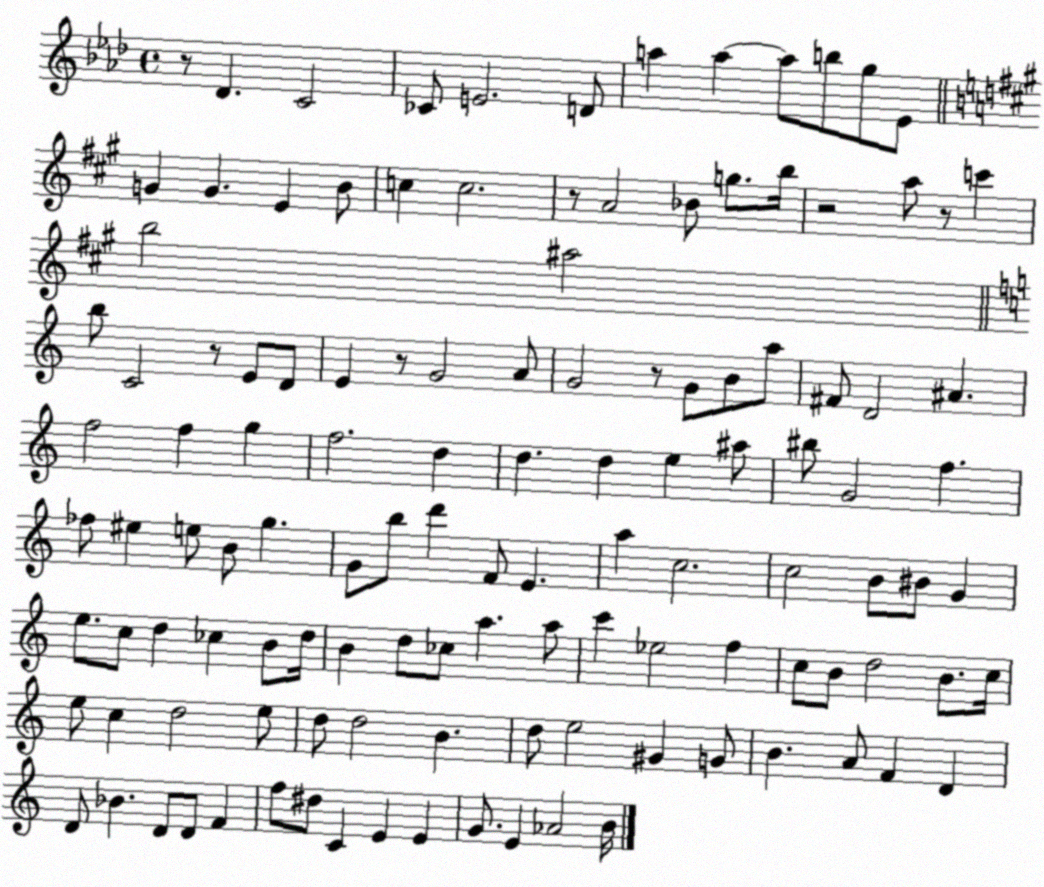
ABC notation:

X:1
T:
M:C
L:1/8
K:Ab
z D3 C4 | _C =E6 =D | =a2 =a2- =a =b g E ||
K:A
=G2 =G3 E2 B | =c2 =c6 | z A4 _B =g3/2 =b/2 | z4 a z =c'2 |
b4 ^a4 ||
K:C
b C4 z E D | E2 z G4 A | G4 z G B a | ^F D4 ^A3 |
f4 f2 g2 | f6 d2 | d3 d2 e2 ^a | ^b G4 f3 |
_f ^e2 =e B g3 | G b d'2 F E3 | a2 c6 | c4 B ^B G2 |
e3/2 c d2 _c2 B d/2 | B2 d _c a3 a | c'2 _e4 f2 | c B d4 B3/2 c/2 |
e c2 d4 e | d d4 B3 | d e4 ^G2 =G | B3 A F2 D2 |
D _B3 D D F2 | f ^d C2 E2 E2 | G3/2 E2 _A4 B/2 |]